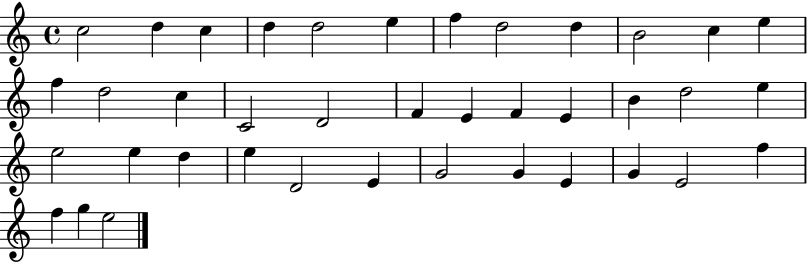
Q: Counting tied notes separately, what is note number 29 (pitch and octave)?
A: D4